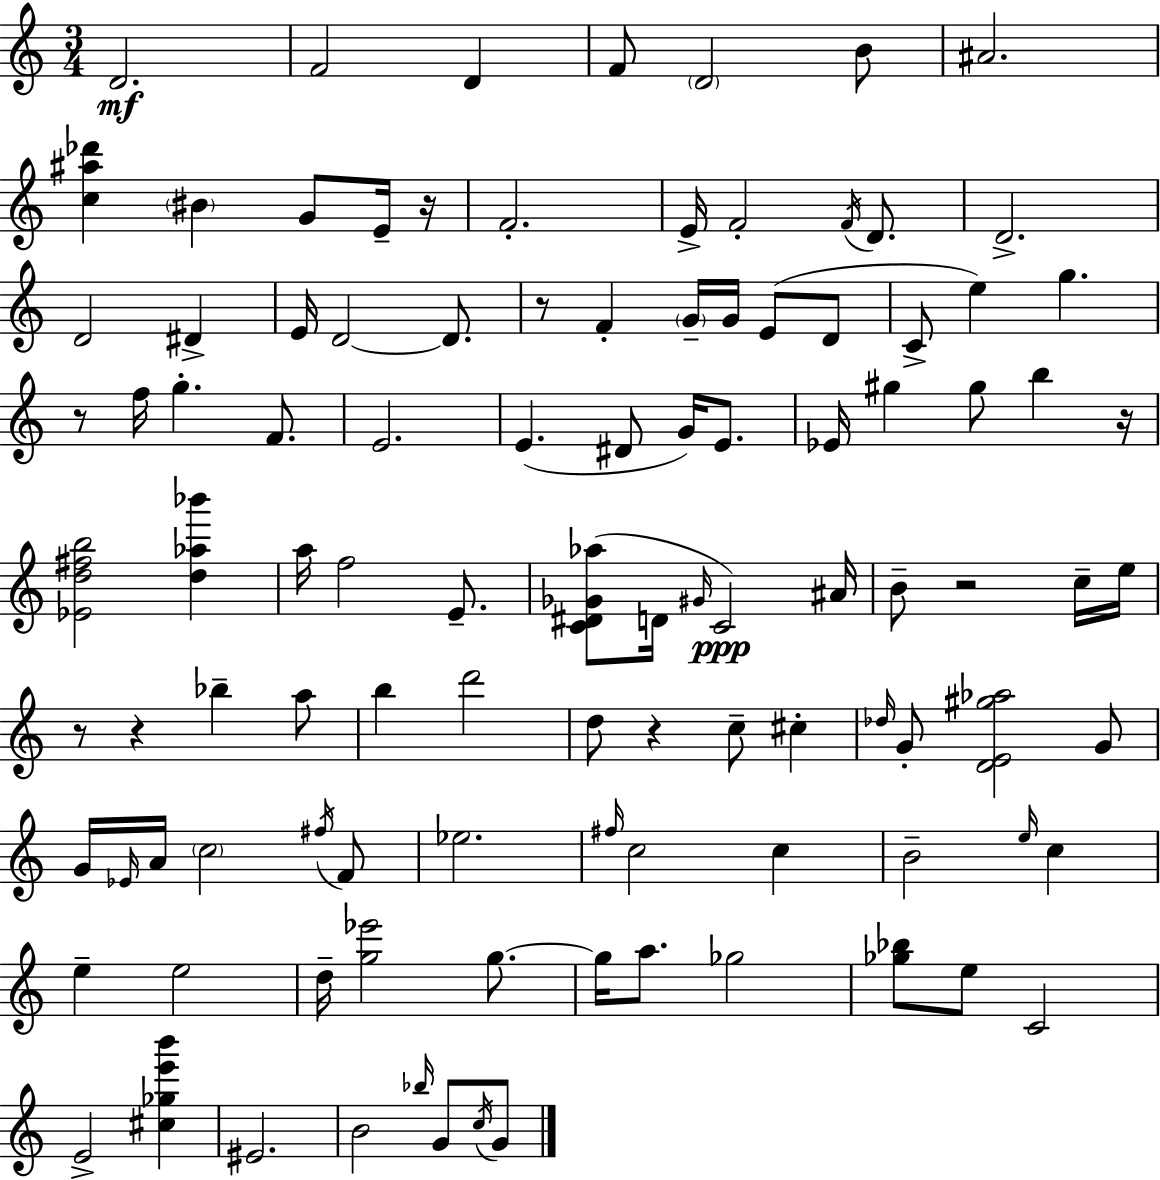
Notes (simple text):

D4/h. F4/h D4/q F4/e D4/h B4/e A#4/h. [C5,A#5,Db6]/q B#4/q G4/e E4/s R/s F4/h. E4/s F4/h {F4/s} D4/e. D4/h. D4/h D#4/q E4/s D4/h D4/e. R/e F4/q G4/s G4/s E4/e D4/e C4/e E5/q G5/q. R/e F5/s G5/q. F4/e. E4/h. E4/q. D#4/e G4/s E4/e. Eb4/s G#5/q G#5/e B5/q R/s [Eb4,D5,F#5,B5]/h [D5,Ab5,Bb6]/q A5/s F5/h E4/e. [C4,D#4,Gb4,Ab5]/e D4/s {G#4/s} C4/h A#4/s B4/e R/h C5/s E5/s R/e R/q Bb5/q A5/e B5/q D6/h D5/e R/q C5/e C#5/q {Db5/s} G4/e [D4,E4,G#5,Ab5]/h G4/e G4/s {Eb4/s} A4/s C5/h {F#5/s} F4/e Eb5/h. {F#5/s} C5/h C5/q B4/h {E5/s} C5/q E5/q E5/h D5/s [G5,Eb6]/h G5/e. G5/s A5/e. Gb5/h [Gb5,Bb5]/e E5/e C4/h E4/h [C#5,Gb5,E6,B6]/q E#4/h. B4/h {Bb5/s} G4/e {C5/s} G4/e